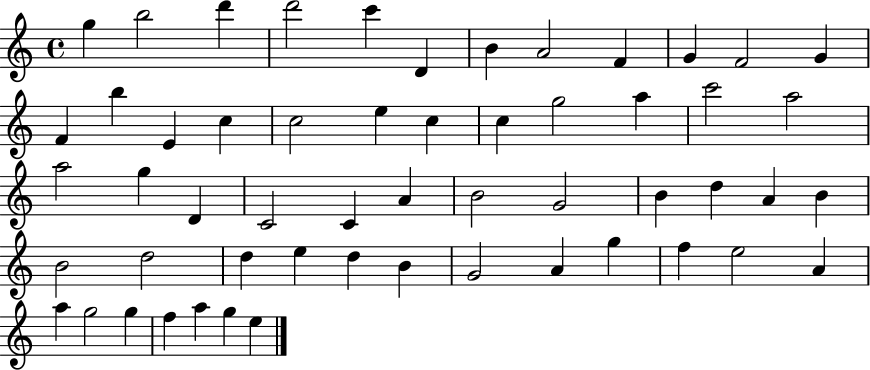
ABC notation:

X:1
T:
M:C
L:1/8
K:C
g2 b4 d'2 | d'4 c'2 D2 | B2 A4 F2 | G2 F4 G2 |
F2 b2 E2 c2 | c4 e2 c2 | c2 g4 a2 | c'4 a4 |
a4 g2 D2 | C4 C2 A2 | B4 G4 | B2 d2 A2 B2 |
B4 d4 | d2 e2 d2 B2 | G4 A2 g2 | f2 e4 A2 |
a2 g4 g2 | f2 a2 g2 e2 |]